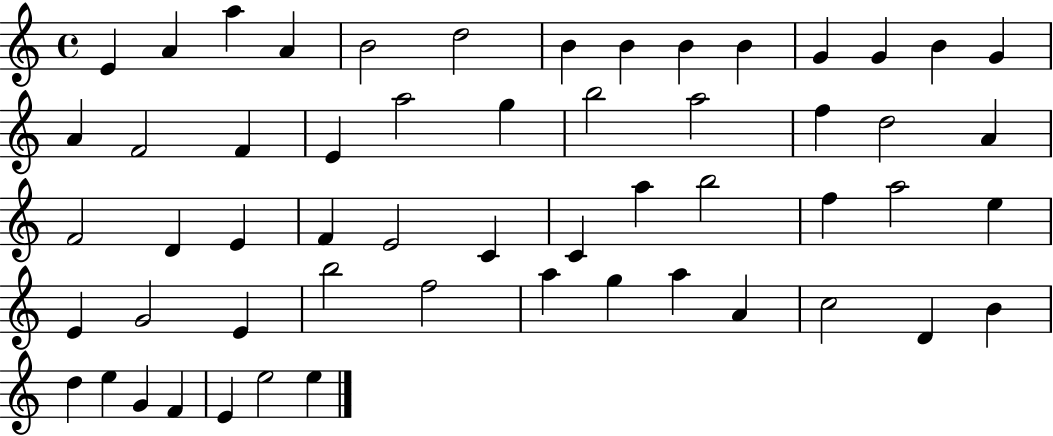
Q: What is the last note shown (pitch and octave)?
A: E5